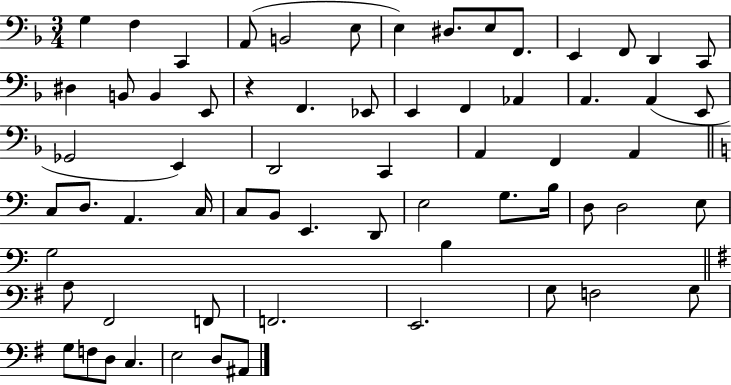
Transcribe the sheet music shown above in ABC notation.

X:1
T:
M:3/4
L:1/8
K:F clef=bass
G,2 F,2 C,,2 | (A,, =B,,4 E, | E,2) ^D,3/2 E, F,,3/2 | E,,2 F,, D,,2 C,, |
^D,2 =B,, =B,,2 E,, | z2 F,,3 _E,, | E,,2 F,,2 _A,,2 | A,,3 (A,,2 E,, |
_G,,4 E,,2) | D,,4 C,,2 | A,,2 F,,2 A,,2 ||
K:C clef=bass
C, D,3/2 A,,3 C,/2 | C, B,, E,,3 D,, | E,4 G,3/2 B,/2 | D, D,4 E, |
G,4 B,2 ||
K:Em clef=bass
A, F,,4 =F,, | =F,,6 | E,,6 | G, =F,4 G, |
G, =F, D, C,3 | E,4 D, ^A,, |]